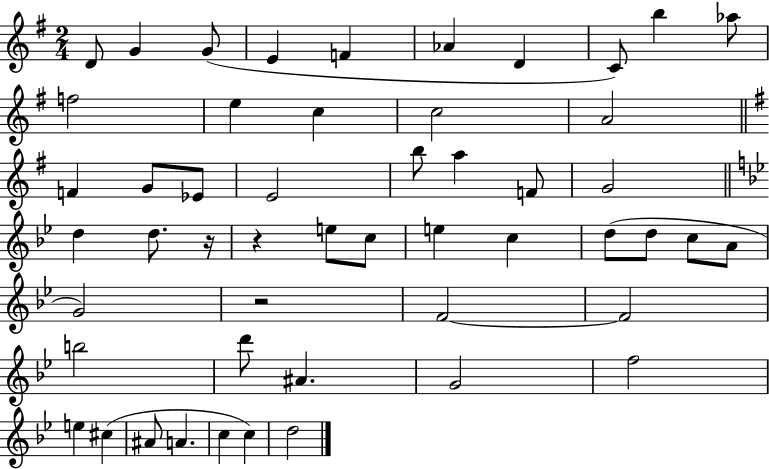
{
  \clef treble
  \numericTimeSignature
  \time 2/4
  \key g \major
  d'8 g'4 g'8( | e'4 f'4 | aes'4 d'4 | c'8) b''4 aes''8 | \break f''2 | e''4 c''4 | c''2 | a'2 | \break \bar "||" \break \key e \minor f'4 g'8 ees'8 | e'2 | b''8 a''4 f'8 | g'2 | \break \bar "||" \break \key bes \major d''4 d''8. r16 | r4 e''8 c''8 | e''4 c''4 | d''8( d''8 c''8 a'8 | \break g'2) | r2 | f'2~ | f'2 | \break b''2 | d'''8 ais'4. | g'2 | f''2 | \break e''4 cis''4( | ais'8 a'4. | c''4 c''4) | d''2 | \break \bar "|."
}